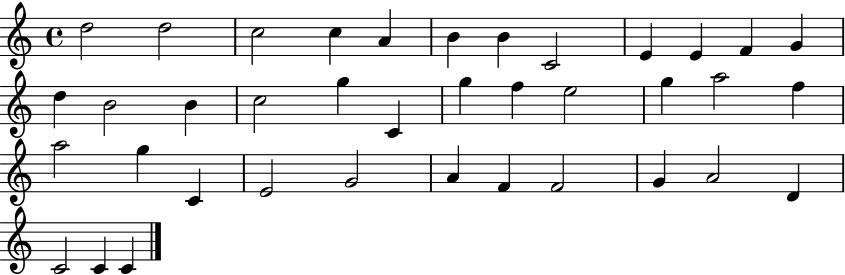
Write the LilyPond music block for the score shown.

{
  \clef treble
  \time 4/4
  \defaultTimeSignature
  \key c \major
  d''2 d''2 | c''2 c''4 a'4 | b'4 b'4 c'2 | e'4 e'4 f'4 g'4 | \break d''4 b'2 b'4 | c''2 g''4 c'4 | g''4 f''4 e''2 | g''4 a''2 f''4 | \break a''2 g''4 c'4 | e'2 g'2 | a'4 f'4 f'2 | g'4 a'2 d'4 | \break c'2 c'4 c'4 | \bar "|."
}